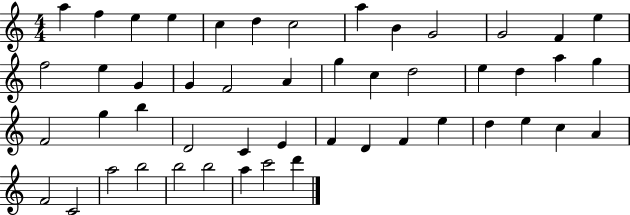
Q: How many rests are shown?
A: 0